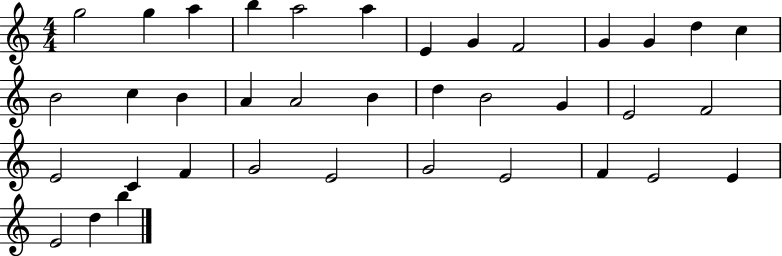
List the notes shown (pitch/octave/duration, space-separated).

G5/h G5/q A5/q B5/q A5/h A5/q E4/q G4/q F4/h G4/q G4/q D5/q C5/q B4/h C5/q B4/q A4/q A4/h B4/q D5/q B4/h G4/q E4/h F4/h E4/h C4/q F4/q G4/h E4/h G4/h E4/h F4/q E4/h E4/q E4/h D5/q B5/q